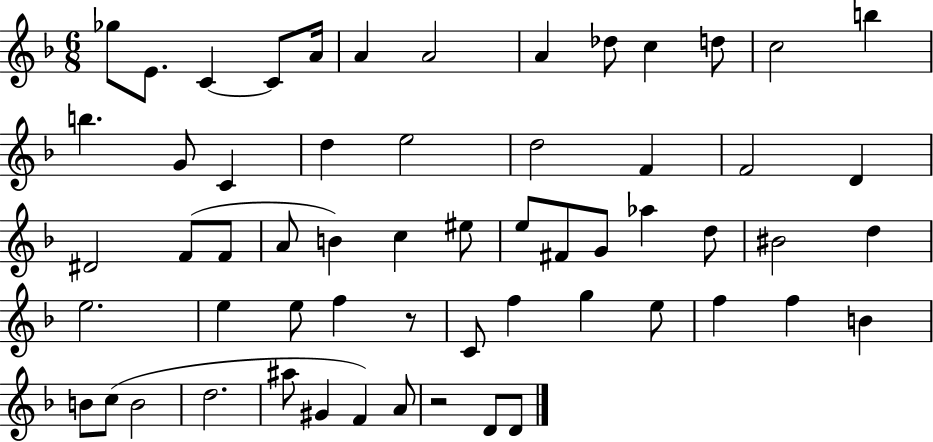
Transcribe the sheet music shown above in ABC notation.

X:1
T:
M:6/8
L:1/8
K:F
_g E3/2 C2- C A/2 | A2 A4 | A2 _d c2 =d | c4 =b2 |
=b3 G C2 | d2 e4 | d4 F2 | F4 D2 |
^D4 (F F | A =B2) c2 ^e | e ^F G _a2 d | ^B4 d2 |
e6 | e2 e f2 z | C f2 g2 e | f2 f2 =B2 |
=B (c =B4 | d6 | ^a ^G2 F2) =A | z4 D D |]